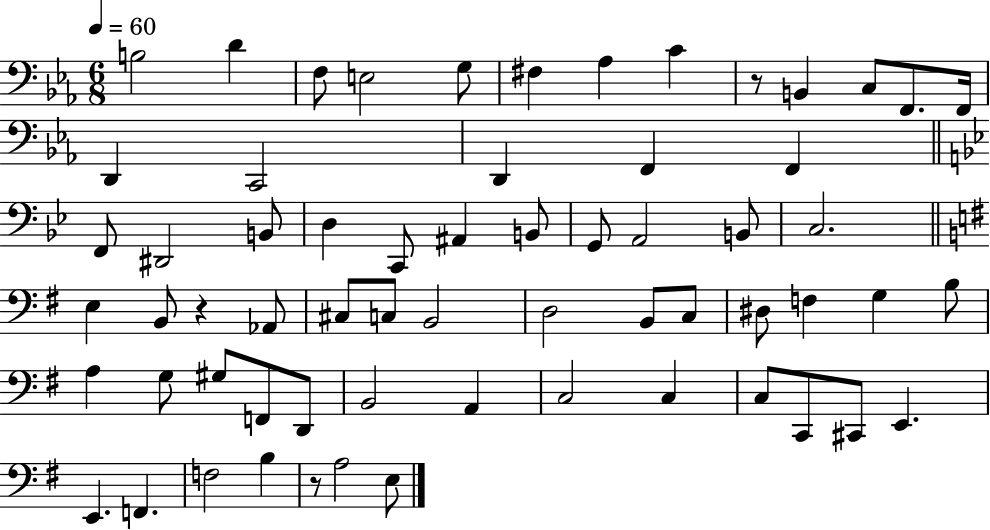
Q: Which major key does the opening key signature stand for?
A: Eb major